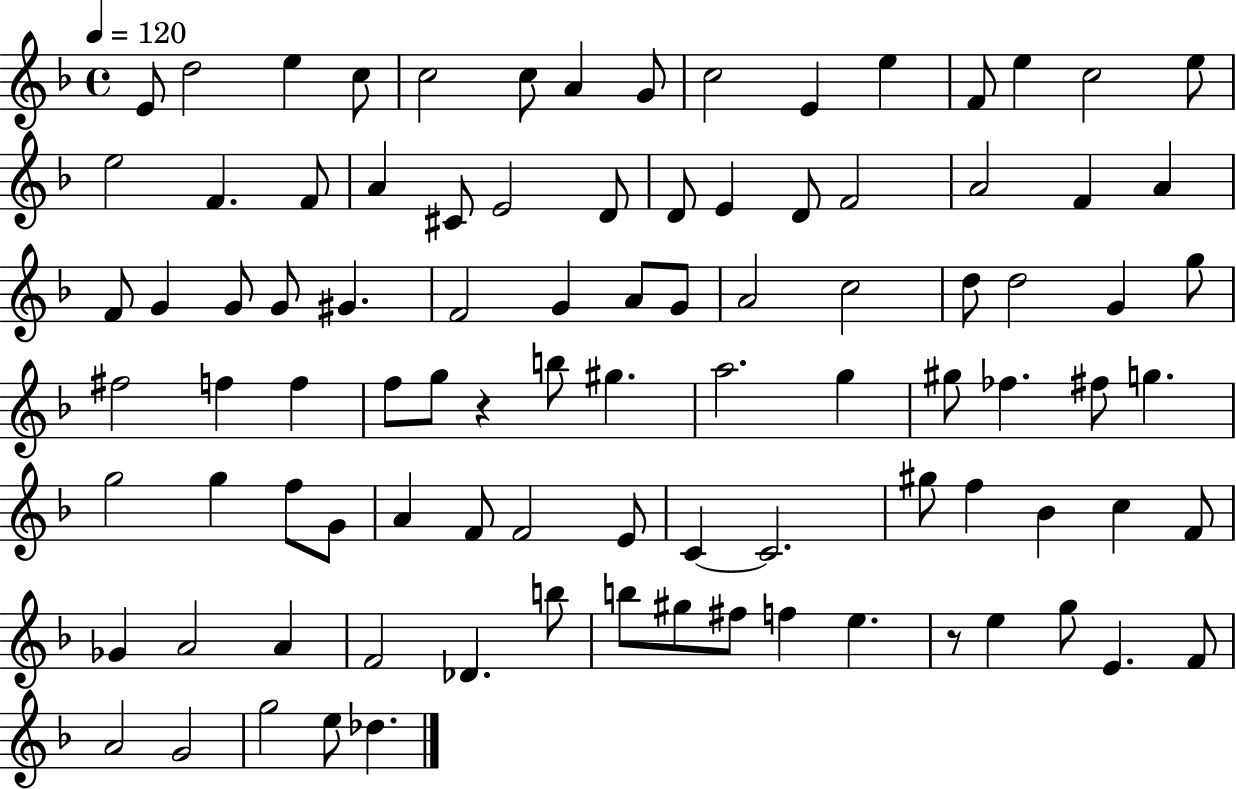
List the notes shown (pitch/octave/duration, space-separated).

E4/e D5/h E5/q C5/e C5/h C5/e A4/q G4/e C5/h E4/q E5/q F4/e E5/q C5/h E5/e E5/h F4/q. F4/e A4/q C#4/e E4/h D4/e D4/e E4/q D4/e F4/h A4/h F4/q A4/q F4/e G4/q G4/e G4/e G#4/q. F4/h G4/q A4/e G4/e A4/h C5/h D5/e D5/h G4/q G5/e F#5/h F5/q F5/q F5/e G5/e R/q B5/e G#5/q. A5/h. G5/q G#5/e Fb5/q. F#5/e G5/q. G5/h G5/q F5/e G4/e A4/q F4/e F4/h E4/e C4/q C4/h. G#5/e F5/q Bb4/q C5/q F4/e Gb4/q A4/h A4/q F4/h Db4/q. B5/e B5/e G#5/e F#5/e F5/q E5/q. R/e E5/q G5/e E4/q. F4/e A4/h G4/h G5/h E5/e Db5/q.